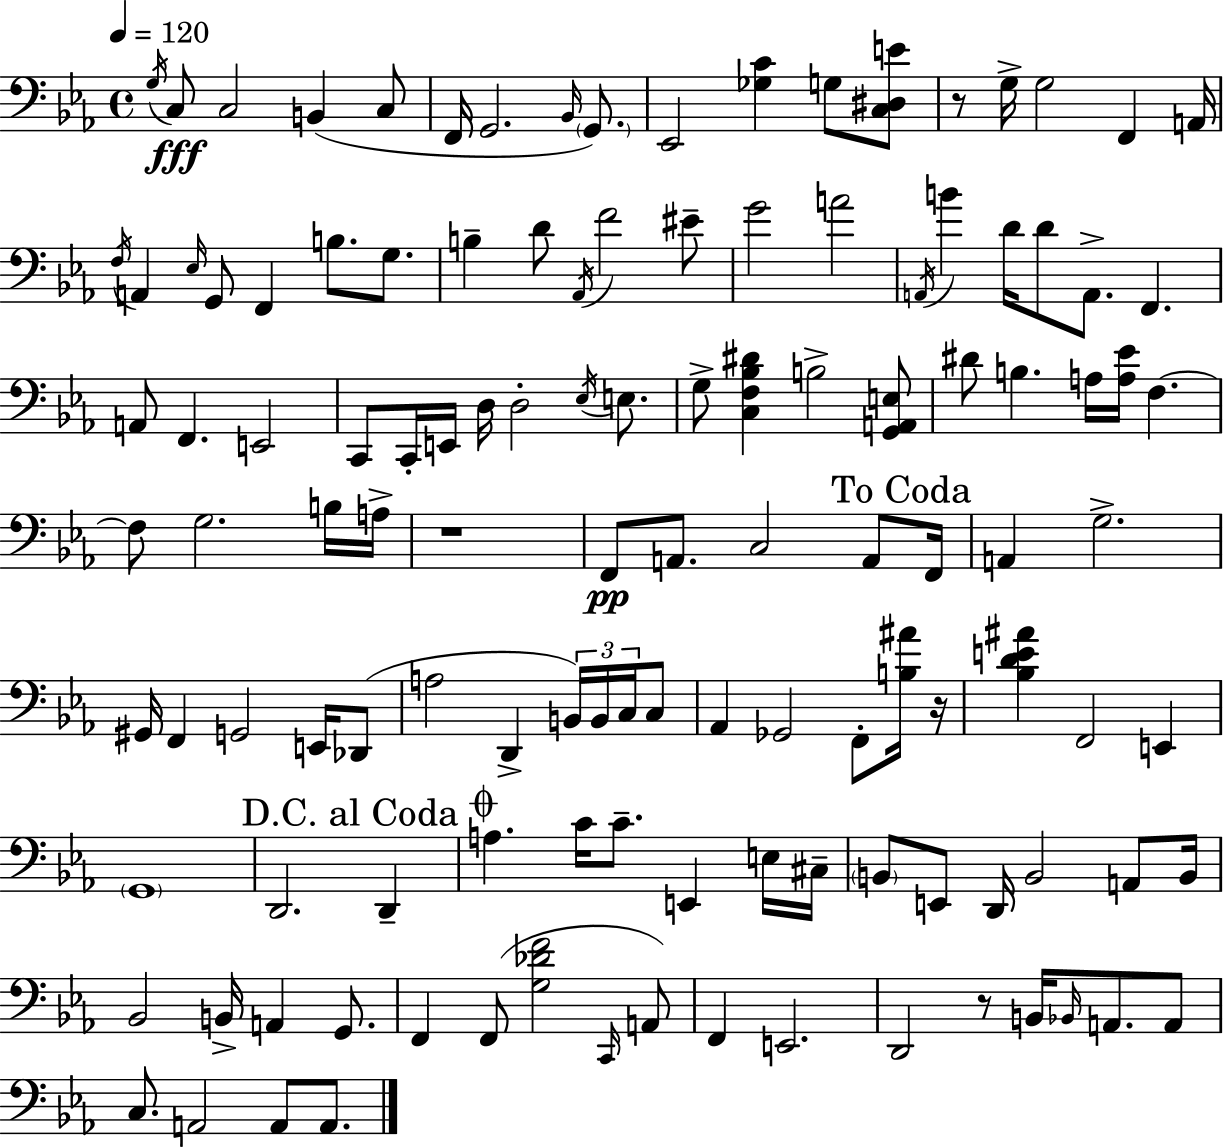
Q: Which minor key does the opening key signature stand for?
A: C minor